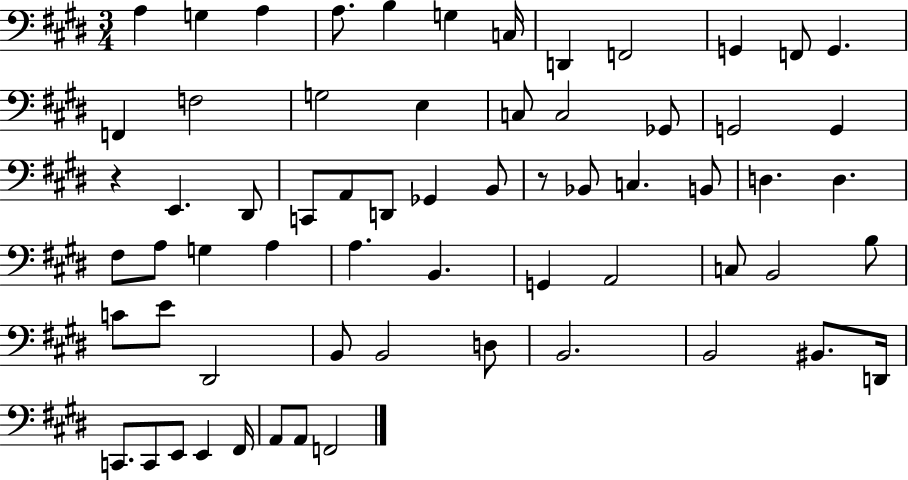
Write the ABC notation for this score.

X:1
T:
M:3/4
L:1/8
K:E clef=bass
A,2 =G,2 A,2 | A,3/2 B,2 =G,2 =C,/2 | =D,,2 =F,,4 | =G,,2 =F,, =G,,3 |
=F,,2 =F,4 | =G,4 E,2 | =C, =C,4 _G,, | =G,,4 =G,,2 |
z2 E,,3 D,, | =C,, A,, =D,, _G,,2 B,, | z _B,, =C,3 =B,, | =D,3 =D,3 |
F, A, =G,2 A,2 | A,3 B,,3 | =G,,2 A,,4 | =C, B,,4 B, |
=C E D,,4 | B,, B,,4 =D, | B,,6 | B,,4 ^B,,3/2 =D,,/2 |
=C,,3/2 =C,, E,, E,,2 F,,/2 | A,, A,, =F,,4 |]